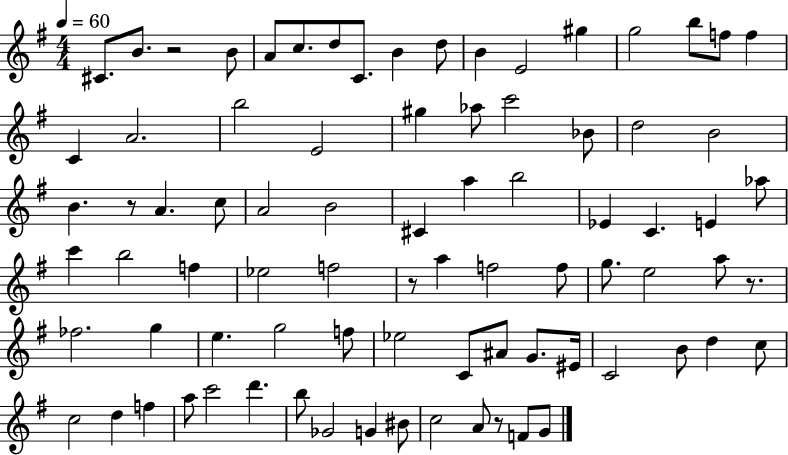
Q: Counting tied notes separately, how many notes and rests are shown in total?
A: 82